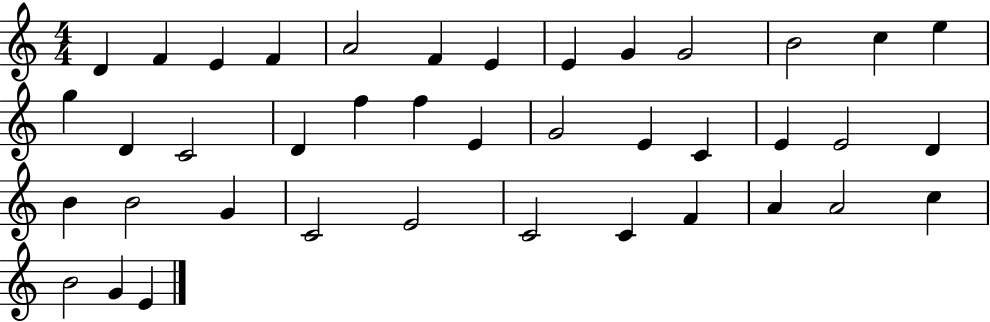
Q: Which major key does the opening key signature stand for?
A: C major